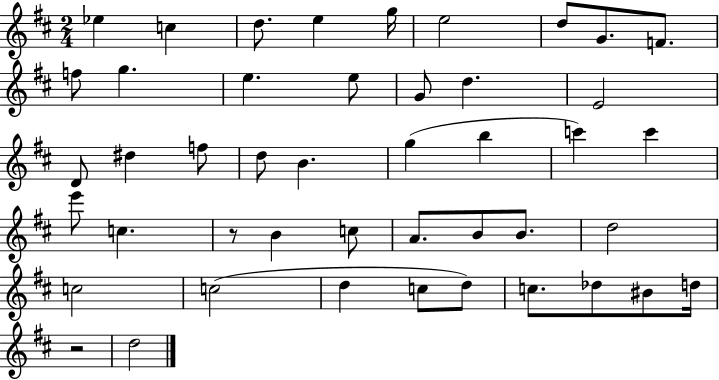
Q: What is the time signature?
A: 2/4